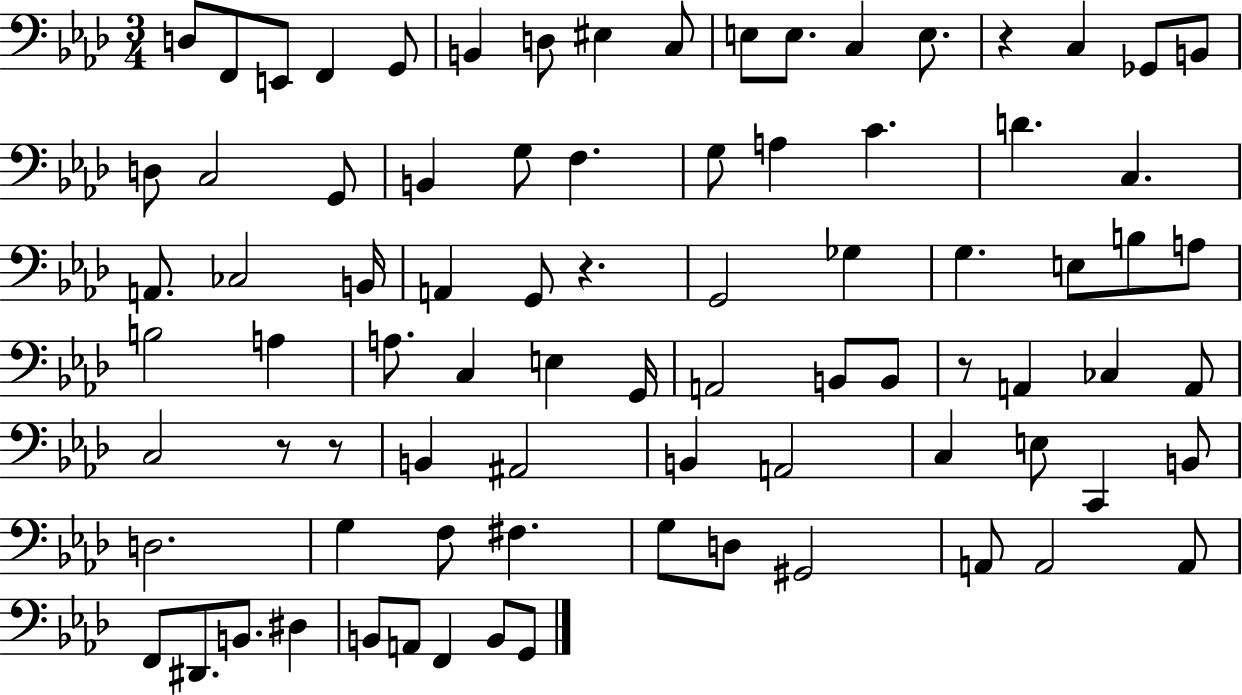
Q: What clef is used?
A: bass